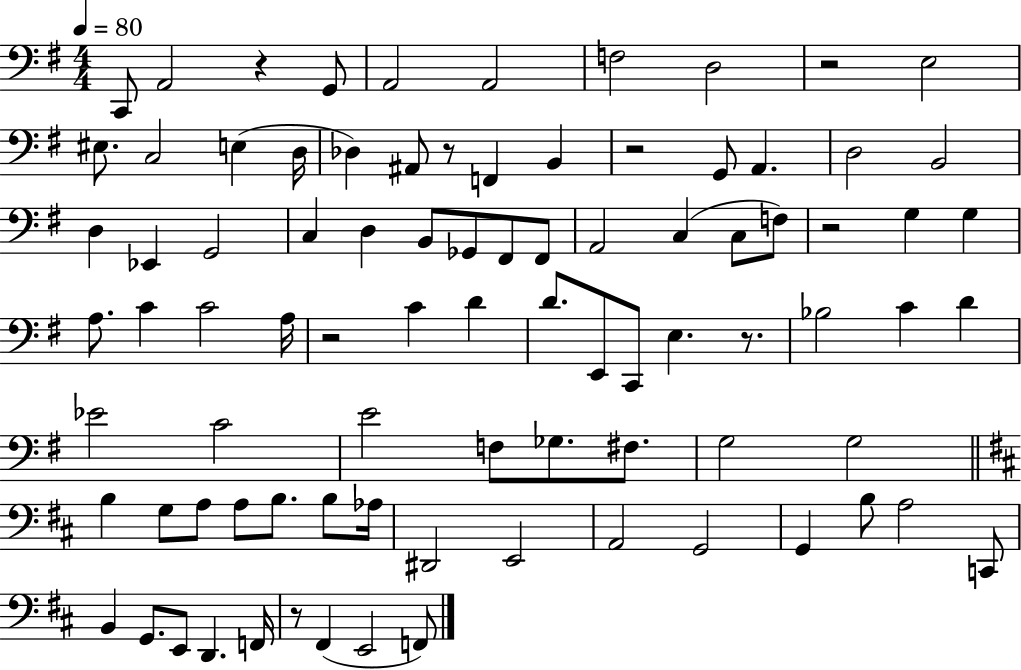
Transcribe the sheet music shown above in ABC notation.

X:1
T:
M:4/4
L:1/8
Q:1/4=80
K:G clef=bass
C,, A,,4 z2 G,, | A,,4 A,,4 | =F,4 D,4 | z4 E,4 |
^E,3/2 C,4 (=E,2 D,/2 | _D,2) ^A,, z =F,,2 B,,2 | z4 G,, A,,3 | D,4 B,,4 |
D,2 _E,,2 G,,4 | C,2 D,2 B,, _G,, F,, F,, | A,,4 (C,2 C, =F,) | z4 G,2 G,2 |
A,3/2 C2 C4 A,/2 | z4 C2 D2 | D3/2 E,, C,, E,3 z3/2 | _B,4 C2 D2 |
_E4 C4 | E4 =F, _G,3/2 ^F,3/2 | G,4 G,4 ||
K:D clef=bass
B,2 G, A, A, B,3/2 B, _A,/2 | ^D,,4 E,,4 | A,,4 G,,4 | G,,2 B, A,4 =C,, |
B,,2 G,,3/2 E,, D,,3 =F,,/2 | z (F,,2 E,,4 =F,,) |]